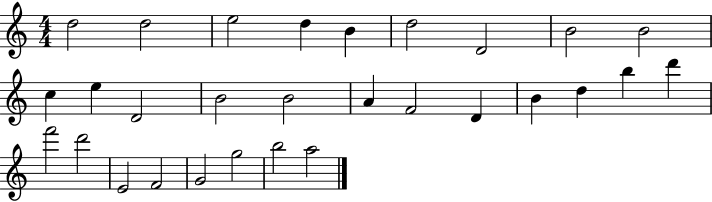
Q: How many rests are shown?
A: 0